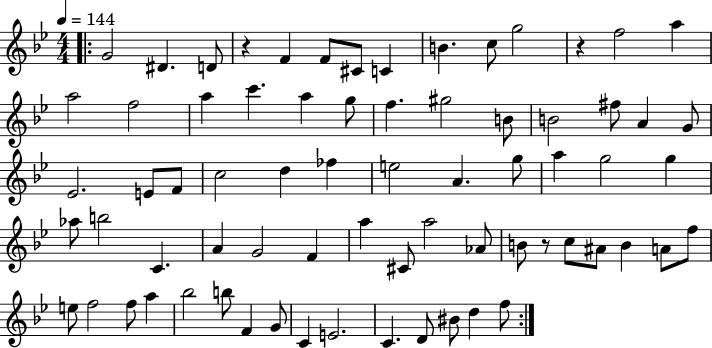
{
  \clef treble
  \numericTimeSignature
  \time 4/4
  \key bes \major
  \tempo 4 = 144
  \repeat volta 2 { \bar ".|:" g'2 dis'4. d'8 | r4 f'4 f'8 cis'8 c'4 | b'4. c''8 g''2 | r4 f''2 a''4 | \break a''2 f''2 | a''4 c'''4. a''4 g''8 | f''4. gis''2 b'8 | b'2 fis''8 a'4 g'8 | \break ees'2. e'8 f'8 | c''2 d''4 fes''4 | e''2 a'4. g''8 | a''4 g''2 g''4 | \break aes''8 b''2 c'4. | a'4 g'2 f'4 | a''4 cis'8 a''2 aes'8 | b'8 r8 c''8 ais'8 b'4 a'8 f''8 | \break e''8 f''2 f''8 a''4 | bes''2 b''8 f'4 g'8 | c'4 e'2. | c'4. d'8 bis'8 d''4 f''8 | \break }
}